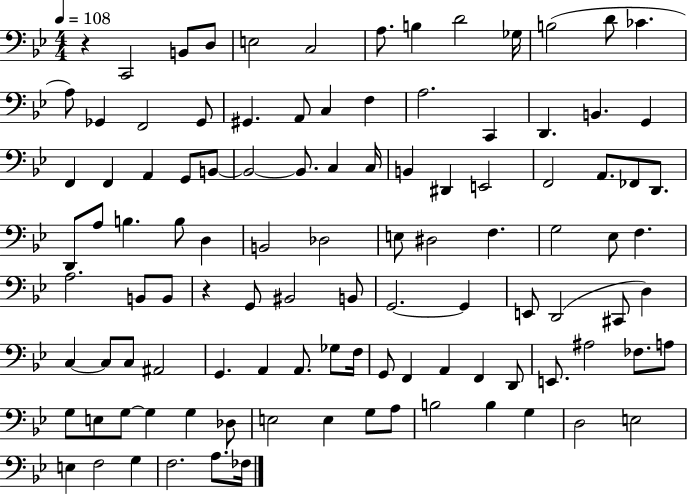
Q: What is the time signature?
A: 4/4